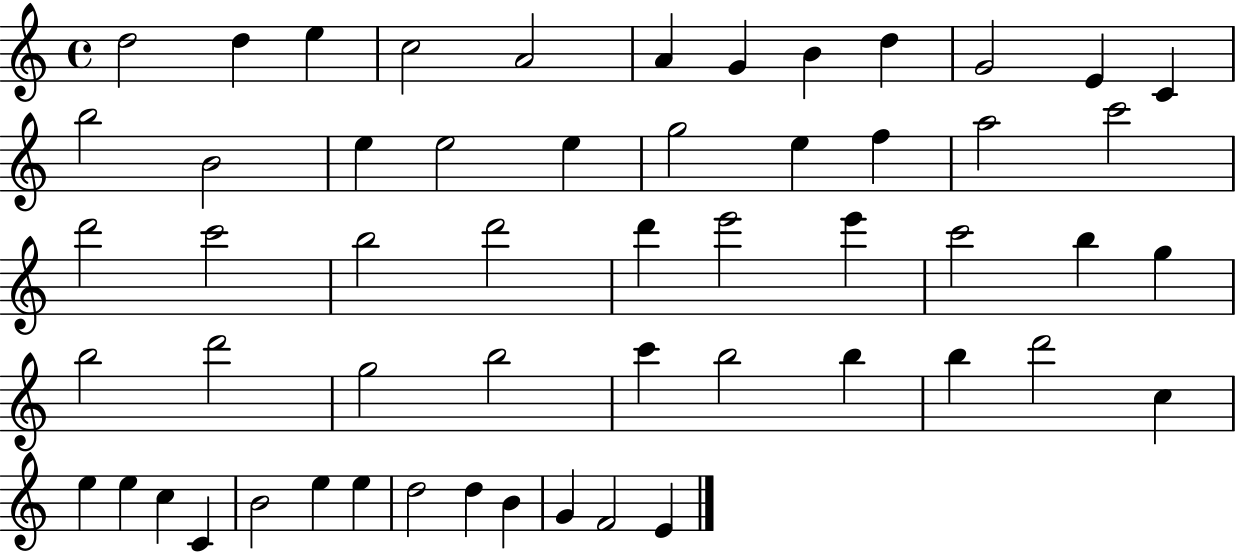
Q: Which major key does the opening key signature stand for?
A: C major